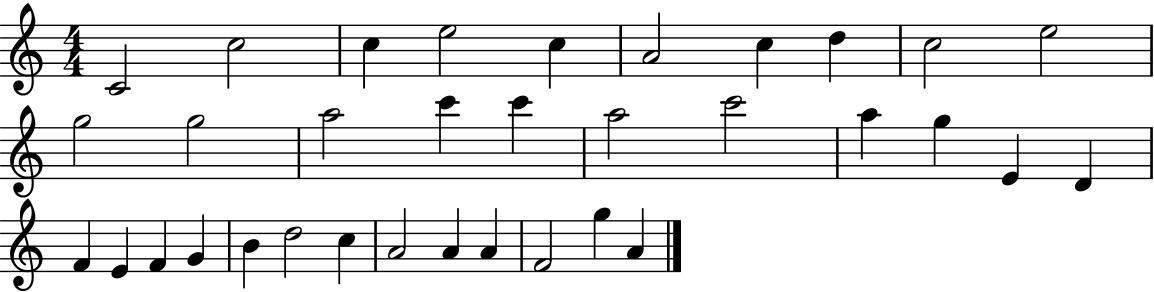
C4/h C5/h C5/q E5/h C5/q A4/h C5/q D5/q C5/h E5/h G5/h G5/h A5/h C6/q C6/q A5/h C6/h A5/q G5/q E4/q D4/q F4/q E4/q F4/q G4/q B4/q D5/h C5/q A4/h A4/q A4/q F4/h G5/q A4/q